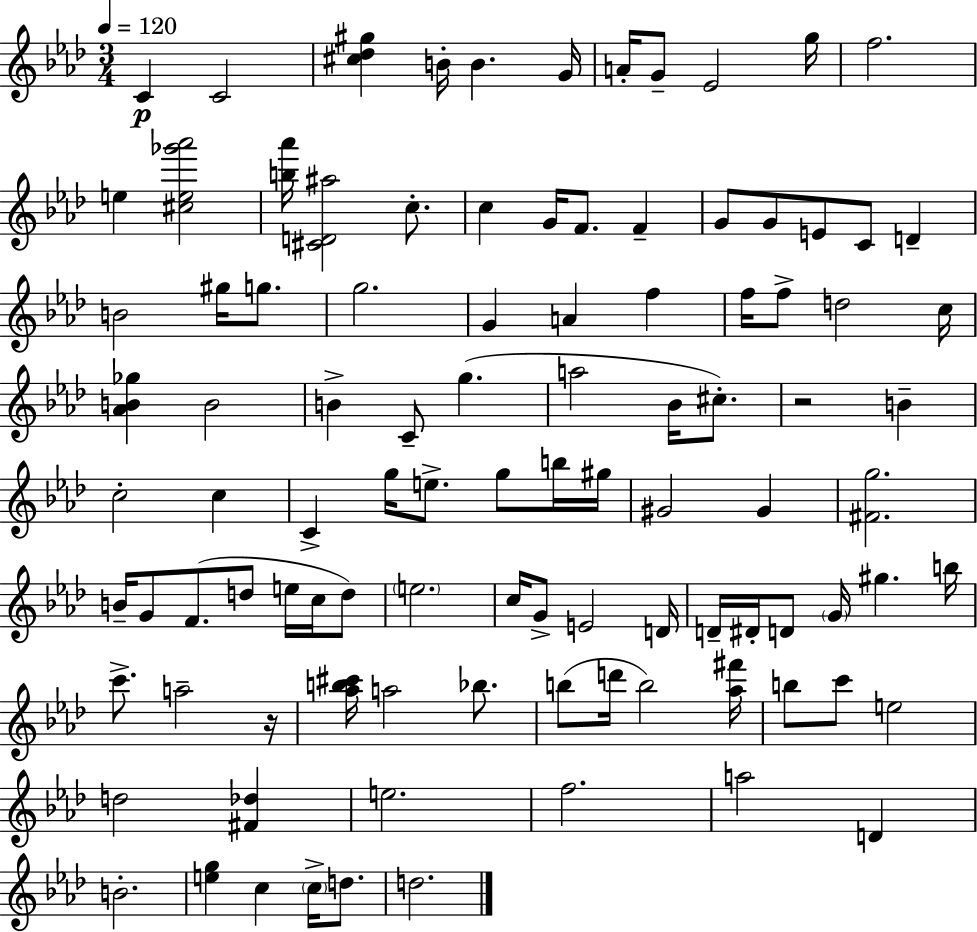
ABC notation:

X:1
T:
M:3/4
L:1/8
Q:1/4=120
K:Fm
!p!C2 C4 | [^cd^g]2 .=B/2 =B3 =G/2 | .=A/2 !tenuto!G E4 g/2 | f6 |
=e2 [^c=e_g'a']4 | [=ba']/2 [^C=D^a]4 .=c3/2 | c2 G/2 F3/2 !tenuto!F2 | G G =E C !tenuto!=D2 |
=B4 ^g/2 =g3/2 | g6 | G2 =A2 f2 | f/2 !accent!f =d4 c/2 |
[A=B_g]2 =B4 | !accent!=B2 !tenuto!C (g3 | =a4 B/2 .^c3/2) | z4 !tenuto!=B2 |
.c4 c2 | !accent!C2 g/2 !accent!=e3/2 g =b/2 ^g/2 | ^G4 ^G2 | [^Fg]6 |
!tenuto!=B/2 G (F3/2 =d =e/2 c/2 =d) | =e6 | c/2 !accent!G =E4 =D/2 | !tenuto!=D/2 .^D/2 =D G/2 ^g3 =b/2 |
!accent!c'3/2 !tenuto!=a4 z/2 | [a=b^c']/2 =a4 _b3/2 | (=b =d'/2 =b4) [a^f']/2 | =b c' =e4 |
=d4 [^F_d]2 | =e6 | f6 | =a4 =D2 |
.=B6 | [=eg]2 c2 !accent!c/2 =d3/2 | =d6 |]